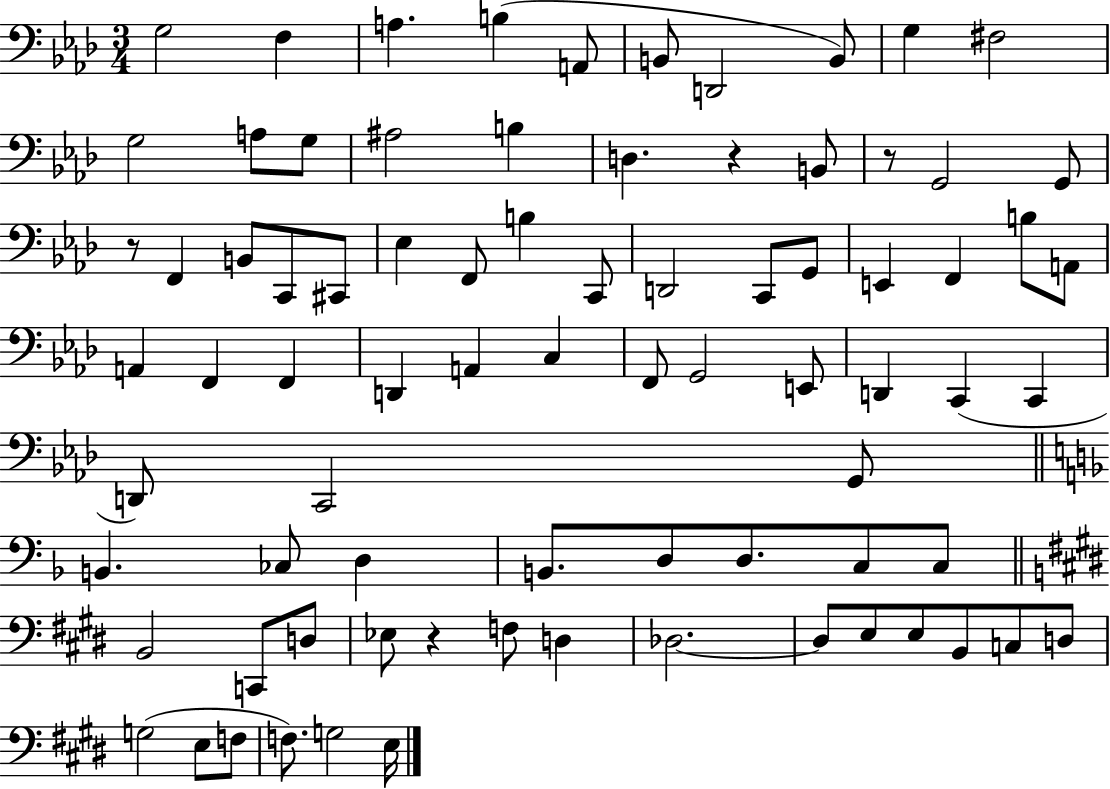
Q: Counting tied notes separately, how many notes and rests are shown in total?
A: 80